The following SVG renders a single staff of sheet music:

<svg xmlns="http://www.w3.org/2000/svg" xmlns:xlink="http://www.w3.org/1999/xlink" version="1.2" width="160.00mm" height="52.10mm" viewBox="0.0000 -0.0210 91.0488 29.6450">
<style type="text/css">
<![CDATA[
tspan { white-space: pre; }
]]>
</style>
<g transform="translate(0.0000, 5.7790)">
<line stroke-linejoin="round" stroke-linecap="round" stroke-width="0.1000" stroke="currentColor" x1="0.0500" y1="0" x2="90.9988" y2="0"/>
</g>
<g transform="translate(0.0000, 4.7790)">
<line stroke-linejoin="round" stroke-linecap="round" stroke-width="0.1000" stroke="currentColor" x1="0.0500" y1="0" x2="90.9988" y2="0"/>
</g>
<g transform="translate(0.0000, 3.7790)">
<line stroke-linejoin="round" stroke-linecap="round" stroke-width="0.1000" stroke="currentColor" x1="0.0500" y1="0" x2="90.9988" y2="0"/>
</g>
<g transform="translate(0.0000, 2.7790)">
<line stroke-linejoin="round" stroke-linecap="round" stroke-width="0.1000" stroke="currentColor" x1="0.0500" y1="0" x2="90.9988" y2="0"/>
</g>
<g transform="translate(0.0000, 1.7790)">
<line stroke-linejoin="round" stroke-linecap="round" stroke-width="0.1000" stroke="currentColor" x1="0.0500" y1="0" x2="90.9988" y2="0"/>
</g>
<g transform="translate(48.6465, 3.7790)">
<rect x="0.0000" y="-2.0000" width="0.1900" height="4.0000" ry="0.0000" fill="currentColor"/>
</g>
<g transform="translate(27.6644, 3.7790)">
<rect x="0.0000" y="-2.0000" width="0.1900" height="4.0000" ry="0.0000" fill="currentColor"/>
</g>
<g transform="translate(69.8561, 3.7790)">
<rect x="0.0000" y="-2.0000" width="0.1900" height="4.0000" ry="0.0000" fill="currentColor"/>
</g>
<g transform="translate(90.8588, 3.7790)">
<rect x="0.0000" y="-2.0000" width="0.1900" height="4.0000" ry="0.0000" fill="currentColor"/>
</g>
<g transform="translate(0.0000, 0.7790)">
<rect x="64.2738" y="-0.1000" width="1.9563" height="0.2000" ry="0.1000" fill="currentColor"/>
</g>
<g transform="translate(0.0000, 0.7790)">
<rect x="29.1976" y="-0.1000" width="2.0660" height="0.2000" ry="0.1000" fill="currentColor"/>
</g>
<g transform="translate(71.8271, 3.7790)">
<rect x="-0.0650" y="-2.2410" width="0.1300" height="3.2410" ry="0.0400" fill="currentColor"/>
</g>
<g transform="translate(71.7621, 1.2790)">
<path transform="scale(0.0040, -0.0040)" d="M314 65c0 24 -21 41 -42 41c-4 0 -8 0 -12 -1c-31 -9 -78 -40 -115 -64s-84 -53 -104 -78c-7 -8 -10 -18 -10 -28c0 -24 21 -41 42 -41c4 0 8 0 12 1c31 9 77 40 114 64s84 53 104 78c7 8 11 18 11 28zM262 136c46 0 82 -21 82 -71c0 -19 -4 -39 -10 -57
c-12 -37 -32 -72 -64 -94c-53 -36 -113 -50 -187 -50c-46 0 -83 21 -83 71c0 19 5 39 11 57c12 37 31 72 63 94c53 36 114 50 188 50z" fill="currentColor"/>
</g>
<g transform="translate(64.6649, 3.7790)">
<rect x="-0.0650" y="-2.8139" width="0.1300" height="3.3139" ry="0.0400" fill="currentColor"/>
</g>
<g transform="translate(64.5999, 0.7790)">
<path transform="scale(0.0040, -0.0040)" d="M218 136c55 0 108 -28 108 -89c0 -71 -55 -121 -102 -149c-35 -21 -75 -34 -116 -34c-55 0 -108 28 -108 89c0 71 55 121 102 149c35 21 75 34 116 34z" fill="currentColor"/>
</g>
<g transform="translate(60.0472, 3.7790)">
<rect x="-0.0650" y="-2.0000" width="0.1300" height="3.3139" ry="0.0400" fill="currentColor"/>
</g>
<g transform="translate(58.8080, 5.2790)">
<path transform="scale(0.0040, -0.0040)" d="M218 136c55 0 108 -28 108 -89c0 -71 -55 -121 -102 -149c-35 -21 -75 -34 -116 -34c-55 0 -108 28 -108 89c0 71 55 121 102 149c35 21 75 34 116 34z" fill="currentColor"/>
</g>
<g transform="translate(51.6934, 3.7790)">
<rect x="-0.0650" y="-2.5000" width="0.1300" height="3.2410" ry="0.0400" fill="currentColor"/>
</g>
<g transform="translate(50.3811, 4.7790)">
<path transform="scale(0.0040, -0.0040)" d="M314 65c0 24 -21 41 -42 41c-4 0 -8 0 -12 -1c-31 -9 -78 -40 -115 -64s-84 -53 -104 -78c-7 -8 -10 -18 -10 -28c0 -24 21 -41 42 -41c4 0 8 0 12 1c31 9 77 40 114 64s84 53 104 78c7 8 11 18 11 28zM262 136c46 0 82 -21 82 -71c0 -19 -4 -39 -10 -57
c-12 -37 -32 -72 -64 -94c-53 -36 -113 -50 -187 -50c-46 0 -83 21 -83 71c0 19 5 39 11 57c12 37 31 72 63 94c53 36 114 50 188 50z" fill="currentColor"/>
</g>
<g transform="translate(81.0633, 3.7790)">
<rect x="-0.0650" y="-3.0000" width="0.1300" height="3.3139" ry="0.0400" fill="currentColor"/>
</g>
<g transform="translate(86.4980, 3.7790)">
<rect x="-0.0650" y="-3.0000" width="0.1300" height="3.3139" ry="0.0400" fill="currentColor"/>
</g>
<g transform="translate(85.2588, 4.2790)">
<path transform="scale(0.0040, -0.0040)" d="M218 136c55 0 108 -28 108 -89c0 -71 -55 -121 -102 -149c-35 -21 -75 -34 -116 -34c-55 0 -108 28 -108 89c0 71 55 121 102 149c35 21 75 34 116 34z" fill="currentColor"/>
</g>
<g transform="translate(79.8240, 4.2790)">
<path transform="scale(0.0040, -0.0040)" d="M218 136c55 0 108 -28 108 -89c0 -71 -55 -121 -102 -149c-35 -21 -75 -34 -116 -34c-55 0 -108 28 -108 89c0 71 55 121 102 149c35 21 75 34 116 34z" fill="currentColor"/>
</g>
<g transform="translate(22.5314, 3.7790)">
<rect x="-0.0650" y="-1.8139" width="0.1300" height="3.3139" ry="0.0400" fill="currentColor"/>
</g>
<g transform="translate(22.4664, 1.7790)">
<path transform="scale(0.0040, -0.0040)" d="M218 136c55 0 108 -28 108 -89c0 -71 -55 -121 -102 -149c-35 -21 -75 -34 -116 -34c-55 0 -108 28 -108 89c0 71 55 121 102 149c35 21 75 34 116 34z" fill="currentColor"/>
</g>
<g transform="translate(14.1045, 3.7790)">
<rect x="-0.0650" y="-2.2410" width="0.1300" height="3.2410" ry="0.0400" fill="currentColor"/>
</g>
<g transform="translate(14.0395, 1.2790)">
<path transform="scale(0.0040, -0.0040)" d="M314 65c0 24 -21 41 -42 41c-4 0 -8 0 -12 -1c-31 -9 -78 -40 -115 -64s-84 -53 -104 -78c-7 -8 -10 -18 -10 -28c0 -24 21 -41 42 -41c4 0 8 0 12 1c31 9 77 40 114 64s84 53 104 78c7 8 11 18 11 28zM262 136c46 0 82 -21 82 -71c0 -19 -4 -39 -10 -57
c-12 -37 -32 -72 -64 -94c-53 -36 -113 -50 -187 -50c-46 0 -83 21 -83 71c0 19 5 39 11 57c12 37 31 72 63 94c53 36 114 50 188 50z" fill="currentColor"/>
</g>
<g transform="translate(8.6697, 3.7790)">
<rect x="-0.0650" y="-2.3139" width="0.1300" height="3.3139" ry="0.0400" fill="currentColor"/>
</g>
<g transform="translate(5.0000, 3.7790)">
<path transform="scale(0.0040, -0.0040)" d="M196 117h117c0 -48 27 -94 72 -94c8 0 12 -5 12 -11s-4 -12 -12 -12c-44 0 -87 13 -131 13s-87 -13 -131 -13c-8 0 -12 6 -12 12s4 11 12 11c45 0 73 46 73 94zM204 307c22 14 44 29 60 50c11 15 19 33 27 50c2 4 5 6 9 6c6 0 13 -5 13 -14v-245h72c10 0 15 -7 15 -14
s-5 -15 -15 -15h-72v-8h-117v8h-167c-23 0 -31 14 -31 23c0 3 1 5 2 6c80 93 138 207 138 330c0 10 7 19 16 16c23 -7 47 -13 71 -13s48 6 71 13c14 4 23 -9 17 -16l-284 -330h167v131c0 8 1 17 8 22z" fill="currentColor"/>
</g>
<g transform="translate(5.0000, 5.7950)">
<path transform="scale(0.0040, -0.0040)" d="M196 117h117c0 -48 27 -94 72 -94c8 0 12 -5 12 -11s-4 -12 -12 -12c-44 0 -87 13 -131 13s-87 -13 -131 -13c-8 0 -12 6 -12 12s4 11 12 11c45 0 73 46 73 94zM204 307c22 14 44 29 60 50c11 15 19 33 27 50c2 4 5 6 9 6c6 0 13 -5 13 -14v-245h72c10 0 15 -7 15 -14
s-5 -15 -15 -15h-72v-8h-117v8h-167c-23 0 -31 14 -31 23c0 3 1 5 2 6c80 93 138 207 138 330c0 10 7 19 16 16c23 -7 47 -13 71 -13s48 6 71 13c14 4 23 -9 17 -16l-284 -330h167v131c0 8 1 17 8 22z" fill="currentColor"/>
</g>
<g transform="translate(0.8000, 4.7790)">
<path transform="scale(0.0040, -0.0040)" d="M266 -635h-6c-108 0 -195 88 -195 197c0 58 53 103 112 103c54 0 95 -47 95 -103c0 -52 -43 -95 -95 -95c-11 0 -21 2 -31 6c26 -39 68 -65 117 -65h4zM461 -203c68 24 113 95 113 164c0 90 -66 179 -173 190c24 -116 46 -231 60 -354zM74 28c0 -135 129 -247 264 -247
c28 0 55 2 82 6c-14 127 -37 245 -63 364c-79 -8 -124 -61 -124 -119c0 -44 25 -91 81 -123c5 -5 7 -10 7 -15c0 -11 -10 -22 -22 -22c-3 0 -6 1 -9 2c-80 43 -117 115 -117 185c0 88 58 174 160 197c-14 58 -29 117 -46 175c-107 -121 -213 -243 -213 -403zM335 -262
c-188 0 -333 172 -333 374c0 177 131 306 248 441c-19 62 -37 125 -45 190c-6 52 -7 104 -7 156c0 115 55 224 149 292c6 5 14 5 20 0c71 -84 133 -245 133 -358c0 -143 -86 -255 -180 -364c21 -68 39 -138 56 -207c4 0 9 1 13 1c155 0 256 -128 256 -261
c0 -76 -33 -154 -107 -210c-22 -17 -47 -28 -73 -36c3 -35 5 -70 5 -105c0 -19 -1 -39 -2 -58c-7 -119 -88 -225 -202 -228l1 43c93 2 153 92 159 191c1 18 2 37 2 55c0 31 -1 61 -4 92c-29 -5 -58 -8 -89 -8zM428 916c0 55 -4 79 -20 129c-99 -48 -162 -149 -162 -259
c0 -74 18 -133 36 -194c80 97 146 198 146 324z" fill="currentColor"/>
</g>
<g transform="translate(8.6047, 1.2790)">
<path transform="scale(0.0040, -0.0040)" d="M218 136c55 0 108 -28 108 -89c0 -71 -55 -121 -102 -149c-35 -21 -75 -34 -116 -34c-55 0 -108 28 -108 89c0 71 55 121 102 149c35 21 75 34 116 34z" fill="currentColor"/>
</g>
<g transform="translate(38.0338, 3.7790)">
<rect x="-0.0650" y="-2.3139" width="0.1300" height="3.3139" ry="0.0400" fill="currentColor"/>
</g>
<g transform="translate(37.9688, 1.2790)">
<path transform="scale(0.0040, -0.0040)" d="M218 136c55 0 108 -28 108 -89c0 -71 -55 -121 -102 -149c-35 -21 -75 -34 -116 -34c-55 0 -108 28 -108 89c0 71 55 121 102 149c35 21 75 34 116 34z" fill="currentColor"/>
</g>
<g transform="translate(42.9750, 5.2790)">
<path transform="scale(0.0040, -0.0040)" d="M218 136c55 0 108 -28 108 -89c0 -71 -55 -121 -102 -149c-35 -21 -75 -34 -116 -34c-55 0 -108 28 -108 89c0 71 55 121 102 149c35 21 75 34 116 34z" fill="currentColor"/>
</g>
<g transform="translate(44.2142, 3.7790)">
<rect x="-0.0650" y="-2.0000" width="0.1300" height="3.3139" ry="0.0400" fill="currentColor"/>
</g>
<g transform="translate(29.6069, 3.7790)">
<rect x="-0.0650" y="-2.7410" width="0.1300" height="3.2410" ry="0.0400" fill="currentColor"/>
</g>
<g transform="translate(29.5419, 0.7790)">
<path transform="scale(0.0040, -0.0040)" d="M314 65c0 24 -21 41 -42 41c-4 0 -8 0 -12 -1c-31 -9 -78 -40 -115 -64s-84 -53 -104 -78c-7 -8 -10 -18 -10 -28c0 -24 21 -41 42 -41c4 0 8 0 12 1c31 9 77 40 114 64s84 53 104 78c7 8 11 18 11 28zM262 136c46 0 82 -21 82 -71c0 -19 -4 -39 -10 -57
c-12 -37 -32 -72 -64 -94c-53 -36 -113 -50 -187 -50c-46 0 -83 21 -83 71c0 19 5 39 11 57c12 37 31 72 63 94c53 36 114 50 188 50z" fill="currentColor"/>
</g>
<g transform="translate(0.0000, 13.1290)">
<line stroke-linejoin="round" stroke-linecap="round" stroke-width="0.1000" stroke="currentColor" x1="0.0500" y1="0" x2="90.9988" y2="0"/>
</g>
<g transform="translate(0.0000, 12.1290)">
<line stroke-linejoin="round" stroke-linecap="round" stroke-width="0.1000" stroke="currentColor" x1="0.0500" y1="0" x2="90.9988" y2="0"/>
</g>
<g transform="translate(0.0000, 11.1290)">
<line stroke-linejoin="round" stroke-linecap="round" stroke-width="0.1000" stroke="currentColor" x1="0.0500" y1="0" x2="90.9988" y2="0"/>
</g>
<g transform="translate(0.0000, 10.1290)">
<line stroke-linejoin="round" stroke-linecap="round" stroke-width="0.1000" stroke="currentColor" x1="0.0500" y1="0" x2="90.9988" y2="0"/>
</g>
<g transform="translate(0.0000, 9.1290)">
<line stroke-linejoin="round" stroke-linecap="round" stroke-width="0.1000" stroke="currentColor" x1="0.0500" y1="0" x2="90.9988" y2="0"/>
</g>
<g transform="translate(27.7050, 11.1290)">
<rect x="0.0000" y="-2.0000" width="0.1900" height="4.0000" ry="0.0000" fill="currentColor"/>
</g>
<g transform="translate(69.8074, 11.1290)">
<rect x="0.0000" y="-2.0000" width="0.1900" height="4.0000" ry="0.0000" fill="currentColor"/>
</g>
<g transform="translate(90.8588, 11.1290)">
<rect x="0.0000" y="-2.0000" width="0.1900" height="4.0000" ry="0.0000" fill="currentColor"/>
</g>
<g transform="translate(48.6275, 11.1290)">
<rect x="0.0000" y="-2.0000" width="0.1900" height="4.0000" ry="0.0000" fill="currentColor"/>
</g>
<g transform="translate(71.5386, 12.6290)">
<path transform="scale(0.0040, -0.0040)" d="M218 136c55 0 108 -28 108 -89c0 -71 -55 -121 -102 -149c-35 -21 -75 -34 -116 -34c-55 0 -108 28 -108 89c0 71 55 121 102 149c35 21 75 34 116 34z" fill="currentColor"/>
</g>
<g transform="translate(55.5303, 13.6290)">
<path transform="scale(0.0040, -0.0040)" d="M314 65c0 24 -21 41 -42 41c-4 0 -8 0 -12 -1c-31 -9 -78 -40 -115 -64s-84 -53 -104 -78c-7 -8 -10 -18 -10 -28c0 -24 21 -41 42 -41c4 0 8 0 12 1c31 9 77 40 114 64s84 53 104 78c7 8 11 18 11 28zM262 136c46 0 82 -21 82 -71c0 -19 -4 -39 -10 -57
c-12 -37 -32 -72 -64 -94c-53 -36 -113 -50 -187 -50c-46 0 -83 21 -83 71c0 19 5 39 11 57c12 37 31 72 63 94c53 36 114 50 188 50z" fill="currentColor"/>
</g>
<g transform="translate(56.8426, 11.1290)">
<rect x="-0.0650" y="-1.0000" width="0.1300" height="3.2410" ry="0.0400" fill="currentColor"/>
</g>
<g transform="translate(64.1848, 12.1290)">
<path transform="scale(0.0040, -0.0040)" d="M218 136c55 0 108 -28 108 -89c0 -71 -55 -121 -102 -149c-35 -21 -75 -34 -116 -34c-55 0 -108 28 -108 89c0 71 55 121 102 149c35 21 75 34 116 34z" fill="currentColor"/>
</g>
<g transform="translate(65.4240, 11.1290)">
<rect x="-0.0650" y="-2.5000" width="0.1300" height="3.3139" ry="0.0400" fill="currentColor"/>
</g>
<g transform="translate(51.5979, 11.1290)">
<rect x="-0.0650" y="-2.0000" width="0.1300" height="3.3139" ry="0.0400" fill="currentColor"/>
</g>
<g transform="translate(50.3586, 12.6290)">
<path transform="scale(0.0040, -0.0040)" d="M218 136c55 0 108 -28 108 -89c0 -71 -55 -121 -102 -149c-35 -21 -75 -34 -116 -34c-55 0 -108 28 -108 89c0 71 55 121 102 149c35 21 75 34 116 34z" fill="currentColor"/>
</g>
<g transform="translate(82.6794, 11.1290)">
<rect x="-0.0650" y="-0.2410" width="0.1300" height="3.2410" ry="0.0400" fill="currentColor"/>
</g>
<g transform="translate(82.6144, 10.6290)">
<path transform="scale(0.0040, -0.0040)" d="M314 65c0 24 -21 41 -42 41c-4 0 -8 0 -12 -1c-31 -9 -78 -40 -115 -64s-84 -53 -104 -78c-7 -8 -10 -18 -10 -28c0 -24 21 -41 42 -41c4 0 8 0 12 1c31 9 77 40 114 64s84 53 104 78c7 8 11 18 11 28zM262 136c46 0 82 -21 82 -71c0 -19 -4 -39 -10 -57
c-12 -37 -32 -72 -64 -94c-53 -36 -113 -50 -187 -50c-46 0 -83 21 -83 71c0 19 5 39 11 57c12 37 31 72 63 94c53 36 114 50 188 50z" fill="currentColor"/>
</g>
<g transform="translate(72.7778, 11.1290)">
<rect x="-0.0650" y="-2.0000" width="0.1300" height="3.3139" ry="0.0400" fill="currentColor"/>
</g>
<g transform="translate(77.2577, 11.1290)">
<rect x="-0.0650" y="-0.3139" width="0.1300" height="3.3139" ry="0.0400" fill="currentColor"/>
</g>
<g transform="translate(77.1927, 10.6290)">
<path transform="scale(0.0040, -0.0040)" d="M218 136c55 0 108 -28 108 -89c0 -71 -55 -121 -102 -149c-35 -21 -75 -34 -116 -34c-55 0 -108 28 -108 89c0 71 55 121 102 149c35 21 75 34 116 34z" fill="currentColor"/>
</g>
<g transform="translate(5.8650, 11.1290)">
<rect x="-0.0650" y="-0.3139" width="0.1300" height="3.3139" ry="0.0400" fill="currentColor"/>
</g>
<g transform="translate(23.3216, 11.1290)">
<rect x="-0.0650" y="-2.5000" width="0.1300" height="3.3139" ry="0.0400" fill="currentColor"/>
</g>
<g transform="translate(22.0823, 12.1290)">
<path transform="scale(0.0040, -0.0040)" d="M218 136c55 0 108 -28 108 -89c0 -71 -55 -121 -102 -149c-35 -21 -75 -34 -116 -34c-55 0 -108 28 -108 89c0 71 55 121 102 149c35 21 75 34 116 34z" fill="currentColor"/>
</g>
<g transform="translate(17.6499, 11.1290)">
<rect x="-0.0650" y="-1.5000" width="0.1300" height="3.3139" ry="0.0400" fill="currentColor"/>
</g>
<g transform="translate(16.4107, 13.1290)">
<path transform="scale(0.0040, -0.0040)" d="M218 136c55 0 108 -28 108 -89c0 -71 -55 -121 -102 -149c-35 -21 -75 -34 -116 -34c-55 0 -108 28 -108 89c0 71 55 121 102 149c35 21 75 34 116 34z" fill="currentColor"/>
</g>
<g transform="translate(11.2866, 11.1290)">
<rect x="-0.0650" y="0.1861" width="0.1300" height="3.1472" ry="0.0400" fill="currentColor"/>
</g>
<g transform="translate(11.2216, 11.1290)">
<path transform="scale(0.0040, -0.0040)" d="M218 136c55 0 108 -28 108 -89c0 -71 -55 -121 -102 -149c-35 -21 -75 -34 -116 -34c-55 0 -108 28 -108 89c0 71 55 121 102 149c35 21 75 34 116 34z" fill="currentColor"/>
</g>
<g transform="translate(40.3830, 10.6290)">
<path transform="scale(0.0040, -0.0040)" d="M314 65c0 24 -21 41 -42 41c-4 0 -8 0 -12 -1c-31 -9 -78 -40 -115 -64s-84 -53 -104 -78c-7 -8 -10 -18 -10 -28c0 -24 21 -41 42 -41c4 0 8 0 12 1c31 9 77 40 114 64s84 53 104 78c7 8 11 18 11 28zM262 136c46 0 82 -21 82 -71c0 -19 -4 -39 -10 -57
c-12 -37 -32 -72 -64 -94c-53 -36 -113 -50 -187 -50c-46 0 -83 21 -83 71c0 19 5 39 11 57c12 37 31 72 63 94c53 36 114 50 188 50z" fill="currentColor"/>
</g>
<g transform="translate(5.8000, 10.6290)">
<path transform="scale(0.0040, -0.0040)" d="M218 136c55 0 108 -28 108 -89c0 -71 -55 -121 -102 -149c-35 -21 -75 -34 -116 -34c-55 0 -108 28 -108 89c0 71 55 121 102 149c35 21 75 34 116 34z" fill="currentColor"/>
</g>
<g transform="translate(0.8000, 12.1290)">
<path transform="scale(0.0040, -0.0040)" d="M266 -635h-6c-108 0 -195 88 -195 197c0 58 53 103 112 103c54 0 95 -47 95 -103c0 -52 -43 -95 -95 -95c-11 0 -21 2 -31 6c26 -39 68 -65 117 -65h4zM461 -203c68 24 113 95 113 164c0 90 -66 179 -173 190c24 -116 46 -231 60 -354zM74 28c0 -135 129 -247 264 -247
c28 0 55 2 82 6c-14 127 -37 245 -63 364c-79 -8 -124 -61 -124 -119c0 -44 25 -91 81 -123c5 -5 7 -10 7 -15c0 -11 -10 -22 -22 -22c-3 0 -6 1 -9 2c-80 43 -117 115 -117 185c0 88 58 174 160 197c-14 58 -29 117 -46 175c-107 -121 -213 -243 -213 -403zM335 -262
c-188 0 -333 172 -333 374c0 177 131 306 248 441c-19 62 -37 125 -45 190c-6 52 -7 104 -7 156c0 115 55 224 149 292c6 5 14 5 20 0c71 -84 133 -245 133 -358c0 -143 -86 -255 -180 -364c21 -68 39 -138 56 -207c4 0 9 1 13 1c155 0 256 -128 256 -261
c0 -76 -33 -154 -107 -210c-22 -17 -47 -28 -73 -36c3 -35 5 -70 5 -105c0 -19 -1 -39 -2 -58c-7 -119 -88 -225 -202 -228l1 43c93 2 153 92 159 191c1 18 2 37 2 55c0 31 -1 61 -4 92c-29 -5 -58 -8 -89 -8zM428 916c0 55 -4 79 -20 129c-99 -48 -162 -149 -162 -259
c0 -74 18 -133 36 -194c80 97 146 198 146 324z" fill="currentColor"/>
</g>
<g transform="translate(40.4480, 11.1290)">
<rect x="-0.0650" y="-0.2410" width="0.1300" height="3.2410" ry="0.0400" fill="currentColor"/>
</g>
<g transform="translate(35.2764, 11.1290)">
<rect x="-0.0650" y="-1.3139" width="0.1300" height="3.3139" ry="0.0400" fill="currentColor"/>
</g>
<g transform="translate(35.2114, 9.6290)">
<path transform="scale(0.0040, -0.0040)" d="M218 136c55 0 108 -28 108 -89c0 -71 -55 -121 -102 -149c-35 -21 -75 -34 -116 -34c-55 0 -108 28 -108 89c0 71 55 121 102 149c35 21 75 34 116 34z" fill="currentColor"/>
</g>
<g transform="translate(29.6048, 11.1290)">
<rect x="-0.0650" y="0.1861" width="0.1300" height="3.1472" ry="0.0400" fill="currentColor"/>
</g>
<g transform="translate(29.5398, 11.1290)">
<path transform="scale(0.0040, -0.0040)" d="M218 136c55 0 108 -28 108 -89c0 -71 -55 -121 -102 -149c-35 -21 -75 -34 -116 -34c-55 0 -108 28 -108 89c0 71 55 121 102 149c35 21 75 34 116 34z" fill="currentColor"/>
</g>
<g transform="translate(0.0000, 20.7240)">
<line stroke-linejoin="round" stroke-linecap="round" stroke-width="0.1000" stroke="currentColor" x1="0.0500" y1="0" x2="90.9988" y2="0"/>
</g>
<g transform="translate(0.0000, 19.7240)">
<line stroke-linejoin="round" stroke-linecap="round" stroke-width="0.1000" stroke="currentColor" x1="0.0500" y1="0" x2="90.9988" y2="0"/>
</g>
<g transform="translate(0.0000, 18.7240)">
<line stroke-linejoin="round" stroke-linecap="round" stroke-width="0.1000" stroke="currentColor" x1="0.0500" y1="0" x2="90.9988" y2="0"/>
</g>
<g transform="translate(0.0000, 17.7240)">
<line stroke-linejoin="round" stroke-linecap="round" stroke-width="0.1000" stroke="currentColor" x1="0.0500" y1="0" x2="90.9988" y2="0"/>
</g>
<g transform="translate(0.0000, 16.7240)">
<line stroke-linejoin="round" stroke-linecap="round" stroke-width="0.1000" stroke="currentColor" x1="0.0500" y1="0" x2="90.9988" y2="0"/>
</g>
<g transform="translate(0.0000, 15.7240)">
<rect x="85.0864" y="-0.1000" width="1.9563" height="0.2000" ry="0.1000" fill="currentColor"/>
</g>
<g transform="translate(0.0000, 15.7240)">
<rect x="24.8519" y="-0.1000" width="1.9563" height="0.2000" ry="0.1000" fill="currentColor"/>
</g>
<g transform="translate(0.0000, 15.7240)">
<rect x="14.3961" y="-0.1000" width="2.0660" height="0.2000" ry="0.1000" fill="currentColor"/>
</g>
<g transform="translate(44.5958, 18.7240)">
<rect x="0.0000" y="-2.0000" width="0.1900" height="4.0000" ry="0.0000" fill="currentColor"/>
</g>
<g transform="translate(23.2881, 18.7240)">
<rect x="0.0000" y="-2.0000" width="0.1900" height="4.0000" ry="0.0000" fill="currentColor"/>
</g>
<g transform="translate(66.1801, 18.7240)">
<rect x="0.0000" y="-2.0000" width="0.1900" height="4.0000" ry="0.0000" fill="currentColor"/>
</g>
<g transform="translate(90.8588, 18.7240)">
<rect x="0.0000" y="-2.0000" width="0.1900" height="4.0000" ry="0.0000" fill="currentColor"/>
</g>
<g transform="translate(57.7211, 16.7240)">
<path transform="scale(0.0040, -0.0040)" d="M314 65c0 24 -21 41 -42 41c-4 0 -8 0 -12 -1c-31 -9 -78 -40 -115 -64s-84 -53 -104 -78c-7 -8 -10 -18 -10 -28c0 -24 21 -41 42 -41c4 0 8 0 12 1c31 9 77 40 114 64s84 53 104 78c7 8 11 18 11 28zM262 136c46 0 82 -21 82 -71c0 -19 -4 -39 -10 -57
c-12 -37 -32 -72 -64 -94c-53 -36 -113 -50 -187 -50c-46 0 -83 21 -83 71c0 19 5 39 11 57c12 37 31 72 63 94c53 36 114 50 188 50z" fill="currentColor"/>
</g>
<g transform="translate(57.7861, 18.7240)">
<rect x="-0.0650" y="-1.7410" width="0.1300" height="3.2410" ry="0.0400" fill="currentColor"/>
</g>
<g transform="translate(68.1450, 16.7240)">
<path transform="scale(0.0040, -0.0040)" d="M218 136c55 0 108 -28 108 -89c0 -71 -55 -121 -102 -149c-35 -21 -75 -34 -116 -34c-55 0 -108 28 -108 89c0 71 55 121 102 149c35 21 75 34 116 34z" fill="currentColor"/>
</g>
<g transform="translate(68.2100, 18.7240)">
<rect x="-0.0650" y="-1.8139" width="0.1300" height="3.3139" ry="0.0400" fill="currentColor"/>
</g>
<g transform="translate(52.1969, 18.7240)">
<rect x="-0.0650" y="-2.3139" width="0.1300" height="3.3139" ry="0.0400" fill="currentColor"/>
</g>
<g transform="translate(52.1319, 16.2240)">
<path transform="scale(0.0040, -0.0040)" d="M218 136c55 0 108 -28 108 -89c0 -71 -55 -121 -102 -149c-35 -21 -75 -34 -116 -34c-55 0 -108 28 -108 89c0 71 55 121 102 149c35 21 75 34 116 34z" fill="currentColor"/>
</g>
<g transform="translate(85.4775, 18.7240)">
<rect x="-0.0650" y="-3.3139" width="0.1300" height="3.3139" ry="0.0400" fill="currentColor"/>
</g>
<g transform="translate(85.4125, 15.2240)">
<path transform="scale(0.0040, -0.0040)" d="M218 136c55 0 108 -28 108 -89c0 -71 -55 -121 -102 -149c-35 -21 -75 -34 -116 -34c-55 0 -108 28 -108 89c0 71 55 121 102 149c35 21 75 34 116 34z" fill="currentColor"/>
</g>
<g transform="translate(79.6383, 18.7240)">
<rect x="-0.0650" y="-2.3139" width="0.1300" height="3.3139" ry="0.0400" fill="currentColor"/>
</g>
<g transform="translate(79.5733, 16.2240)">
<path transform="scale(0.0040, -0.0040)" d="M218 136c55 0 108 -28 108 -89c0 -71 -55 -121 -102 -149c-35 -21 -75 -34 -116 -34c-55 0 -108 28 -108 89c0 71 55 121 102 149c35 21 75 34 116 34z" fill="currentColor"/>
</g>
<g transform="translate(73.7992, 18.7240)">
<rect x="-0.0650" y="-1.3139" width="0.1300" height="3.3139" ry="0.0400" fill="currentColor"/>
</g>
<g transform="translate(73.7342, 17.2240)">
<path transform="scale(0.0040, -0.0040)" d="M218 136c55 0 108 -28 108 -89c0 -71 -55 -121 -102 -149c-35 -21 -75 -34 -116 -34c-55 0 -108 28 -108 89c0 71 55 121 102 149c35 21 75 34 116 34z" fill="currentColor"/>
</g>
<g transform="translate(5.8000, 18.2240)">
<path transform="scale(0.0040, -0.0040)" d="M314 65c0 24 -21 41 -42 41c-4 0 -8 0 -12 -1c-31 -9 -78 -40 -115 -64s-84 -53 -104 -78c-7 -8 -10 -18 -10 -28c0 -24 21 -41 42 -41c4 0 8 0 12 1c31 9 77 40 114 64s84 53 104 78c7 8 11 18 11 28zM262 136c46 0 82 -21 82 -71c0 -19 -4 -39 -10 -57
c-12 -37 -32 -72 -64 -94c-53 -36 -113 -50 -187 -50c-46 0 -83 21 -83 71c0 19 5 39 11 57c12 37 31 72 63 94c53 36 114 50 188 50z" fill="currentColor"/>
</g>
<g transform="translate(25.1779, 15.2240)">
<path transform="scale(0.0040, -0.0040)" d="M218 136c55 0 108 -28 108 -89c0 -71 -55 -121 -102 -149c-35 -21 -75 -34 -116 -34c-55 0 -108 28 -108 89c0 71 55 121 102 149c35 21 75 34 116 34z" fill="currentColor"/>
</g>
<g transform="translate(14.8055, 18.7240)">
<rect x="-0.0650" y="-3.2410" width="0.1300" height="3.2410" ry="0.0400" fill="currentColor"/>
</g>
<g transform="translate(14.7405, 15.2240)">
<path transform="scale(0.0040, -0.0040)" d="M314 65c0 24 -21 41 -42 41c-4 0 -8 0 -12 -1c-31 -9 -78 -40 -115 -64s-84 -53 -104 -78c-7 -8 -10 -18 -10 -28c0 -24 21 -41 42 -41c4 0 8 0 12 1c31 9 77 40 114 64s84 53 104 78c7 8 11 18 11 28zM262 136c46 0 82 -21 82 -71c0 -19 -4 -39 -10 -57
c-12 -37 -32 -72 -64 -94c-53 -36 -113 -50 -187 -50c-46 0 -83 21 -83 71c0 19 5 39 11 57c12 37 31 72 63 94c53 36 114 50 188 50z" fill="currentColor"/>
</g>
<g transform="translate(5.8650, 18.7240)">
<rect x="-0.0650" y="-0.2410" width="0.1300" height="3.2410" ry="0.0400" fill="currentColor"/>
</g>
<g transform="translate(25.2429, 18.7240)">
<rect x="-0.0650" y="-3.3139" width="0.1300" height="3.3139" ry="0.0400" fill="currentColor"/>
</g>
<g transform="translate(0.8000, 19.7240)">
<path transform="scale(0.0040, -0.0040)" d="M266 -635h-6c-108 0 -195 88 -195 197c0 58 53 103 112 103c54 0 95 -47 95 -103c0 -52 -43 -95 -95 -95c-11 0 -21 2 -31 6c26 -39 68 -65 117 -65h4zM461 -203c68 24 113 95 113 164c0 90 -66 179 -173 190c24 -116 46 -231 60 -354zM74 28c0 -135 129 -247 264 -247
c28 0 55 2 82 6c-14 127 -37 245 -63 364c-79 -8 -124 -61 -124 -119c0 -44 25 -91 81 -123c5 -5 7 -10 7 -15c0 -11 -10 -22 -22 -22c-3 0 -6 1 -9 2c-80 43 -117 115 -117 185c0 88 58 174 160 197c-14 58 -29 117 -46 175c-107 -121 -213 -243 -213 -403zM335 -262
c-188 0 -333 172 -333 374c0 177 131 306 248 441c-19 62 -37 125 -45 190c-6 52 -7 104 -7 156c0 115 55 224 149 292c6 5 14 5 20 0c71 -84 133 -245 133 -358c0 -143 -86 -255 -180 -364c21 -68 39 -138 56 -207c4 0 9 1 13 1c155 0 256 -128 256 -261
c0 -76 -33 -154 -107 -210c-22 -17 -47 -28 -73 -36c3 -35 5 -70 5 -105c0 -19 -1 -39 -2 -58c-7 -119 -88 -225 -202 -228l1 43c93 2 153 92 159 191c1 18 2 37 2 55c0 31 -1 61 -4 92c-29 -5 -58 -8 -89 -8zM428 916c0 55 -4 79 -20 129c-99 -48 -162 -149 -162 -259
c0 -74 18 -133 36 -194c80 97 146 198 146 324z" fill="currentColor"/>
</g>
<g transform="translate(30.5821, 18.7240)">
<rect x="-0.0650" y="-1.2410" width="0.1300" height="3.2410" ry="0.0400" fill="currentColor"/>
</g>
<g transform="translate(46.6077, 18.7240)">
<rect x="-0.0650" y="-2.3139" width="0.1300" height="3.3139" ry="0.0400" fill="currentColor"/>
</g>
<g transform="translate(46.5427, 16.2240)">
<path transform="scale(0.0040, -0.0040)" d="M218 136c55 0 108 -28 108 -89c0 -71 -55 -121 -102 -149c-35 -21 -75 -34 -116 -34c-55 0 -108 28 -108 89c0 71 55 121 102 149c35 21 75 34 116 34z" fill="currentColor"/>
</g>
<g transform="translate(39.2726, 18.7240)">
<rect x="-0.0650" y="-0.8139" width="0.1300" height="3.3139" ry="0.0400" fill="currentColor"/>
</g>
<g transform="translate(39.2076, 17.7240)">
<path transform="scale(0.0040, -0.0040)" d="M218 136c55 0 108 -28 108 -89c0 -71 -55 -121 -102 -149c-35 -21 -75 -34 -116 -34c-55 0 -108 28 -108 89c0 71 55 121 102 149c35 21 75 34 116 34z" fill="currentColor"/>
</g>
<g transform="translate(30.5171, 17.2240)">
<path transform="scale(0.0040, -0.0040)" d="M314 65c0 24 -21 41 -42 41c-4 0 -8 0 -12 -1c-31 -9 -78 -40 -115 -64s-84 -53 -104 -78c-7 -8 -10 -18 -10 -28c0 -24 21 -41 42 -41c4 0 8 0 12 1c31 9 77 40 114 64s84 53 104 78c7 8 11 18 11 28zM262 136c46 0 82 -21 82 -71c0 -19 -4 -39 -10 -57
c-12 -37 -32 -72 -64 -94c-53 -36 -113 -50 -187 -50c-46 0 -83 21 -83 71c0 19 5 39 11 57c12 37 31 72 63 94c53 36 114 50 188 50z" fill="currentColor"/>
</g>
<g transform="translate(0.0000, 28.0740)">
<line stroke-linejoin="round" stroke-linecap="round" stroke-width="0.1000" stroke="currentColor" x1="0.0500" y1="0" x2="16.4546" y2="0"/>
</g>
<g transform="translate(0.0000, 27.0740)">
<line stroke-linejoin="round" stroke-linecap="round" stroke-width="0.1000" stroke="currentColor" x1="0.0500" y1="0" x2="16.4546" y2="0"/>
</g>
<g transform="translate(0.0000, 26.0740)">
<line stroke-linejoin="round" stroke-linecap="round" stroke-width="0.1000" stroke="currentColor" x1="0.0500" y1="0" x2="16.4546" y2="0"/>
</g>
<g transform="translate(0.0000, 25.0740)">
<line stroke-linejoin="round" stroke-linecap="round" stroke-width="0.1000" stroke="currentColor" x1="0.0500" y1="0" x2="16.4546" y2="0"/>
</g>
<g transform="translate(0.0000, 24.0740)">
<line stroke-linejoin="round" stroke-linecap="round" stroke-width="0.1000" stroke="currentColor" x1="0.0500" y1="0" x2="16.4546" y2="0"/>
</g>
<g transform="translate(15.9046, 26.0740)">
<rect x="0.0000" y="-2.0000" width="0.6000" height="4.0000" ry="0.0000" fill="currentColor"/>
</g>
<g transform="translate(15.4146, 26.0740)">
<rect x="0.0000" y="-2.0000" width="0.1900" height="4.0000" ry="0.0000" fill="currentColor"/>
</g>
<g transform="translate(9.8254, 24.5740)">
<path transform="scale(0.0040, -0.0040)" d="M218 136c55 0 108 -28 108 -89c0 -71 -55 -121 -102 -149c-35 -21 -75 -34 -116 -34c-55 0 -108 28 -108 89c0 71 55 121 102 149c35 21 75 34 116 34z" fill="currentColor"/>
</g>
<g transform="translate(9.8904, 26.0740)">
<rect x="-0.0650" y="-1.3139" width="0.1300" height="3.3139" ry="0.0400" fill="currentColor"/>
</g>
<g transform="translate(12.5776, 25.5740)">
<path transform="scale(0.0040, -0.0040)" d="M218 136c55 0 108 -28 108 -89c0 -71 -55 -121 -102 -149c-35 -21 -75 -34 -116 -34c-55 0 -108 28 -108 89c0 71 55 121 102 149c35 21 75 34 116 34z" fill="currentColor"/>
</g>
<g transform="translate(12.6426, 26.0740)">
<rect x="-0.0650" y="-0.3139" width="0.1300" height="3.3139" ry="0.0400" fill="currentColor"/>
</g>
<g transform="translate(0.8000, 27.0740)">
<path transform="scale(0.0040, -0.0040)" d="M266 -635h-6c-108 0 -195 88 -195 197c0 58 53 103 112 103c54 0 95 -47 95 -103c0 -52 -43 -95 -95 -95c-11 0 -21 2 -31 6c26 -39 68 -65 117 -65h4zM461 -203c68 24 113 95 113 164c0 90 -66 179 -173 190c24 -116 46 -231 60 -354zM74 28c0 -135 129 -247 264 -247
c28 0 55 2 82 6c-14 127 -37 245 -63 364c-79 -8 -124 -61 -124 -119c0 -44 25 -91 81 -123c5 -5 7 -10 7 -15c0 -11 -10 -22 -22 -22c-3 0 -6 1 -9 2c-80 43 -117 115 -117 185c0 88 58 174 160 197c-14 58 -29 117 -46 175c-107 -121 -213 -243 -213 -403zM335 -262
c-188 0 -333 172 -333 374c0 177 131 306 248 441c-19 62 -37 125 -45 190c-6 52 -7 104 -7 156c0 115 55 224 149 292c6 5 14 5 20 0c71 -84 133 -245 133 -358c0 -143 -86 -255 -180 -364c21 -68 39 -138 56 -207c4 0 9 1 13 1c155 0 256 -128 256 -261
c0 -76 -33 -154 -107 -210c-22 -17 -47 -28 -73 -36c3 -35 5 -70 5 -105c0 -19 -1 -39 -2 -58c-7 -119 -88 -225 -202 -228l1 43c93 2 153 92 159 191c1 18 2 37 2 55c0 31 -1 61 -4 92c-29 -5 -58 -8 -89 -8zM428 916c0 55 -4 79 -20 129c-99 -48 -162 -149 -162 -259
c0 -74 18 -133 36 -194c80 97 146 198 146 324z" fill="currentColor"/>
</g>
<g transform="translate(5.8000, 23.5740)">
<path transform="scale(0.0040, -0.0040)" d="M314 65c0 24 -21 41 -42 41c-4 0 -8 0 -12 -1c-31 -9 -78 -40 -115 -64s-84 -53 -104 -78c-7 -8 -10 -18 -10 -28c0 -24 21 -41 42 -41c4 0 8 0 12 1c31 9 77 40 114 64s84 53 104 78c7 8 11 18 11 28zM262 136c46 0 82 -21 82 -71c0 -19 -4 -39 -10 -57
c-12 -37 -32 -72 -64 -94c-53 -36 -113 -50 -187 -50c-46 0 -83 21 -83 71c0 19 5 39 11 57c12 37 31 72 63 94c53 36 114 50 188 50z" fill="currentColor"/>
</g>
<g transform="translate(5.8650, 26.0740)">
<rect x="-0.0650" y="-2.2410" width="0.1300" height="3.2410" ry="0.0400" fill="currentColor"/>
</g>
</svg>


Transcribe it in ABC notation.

X:1
T:
M:4/4
L:1/8
K:C
g2 g4 f2 | a4 g2 F2 | G4 F2 a2 | g4 A2 A2 |
c2 B2 E2 G2 | B2 e2 c4 | F2 D4 G2 | F2 c2 c4 |
c4 b4 | b2 e4 d2 | g2 g2 f4 | f2 e2 g2 b2 |
g4 e2 c2 |]